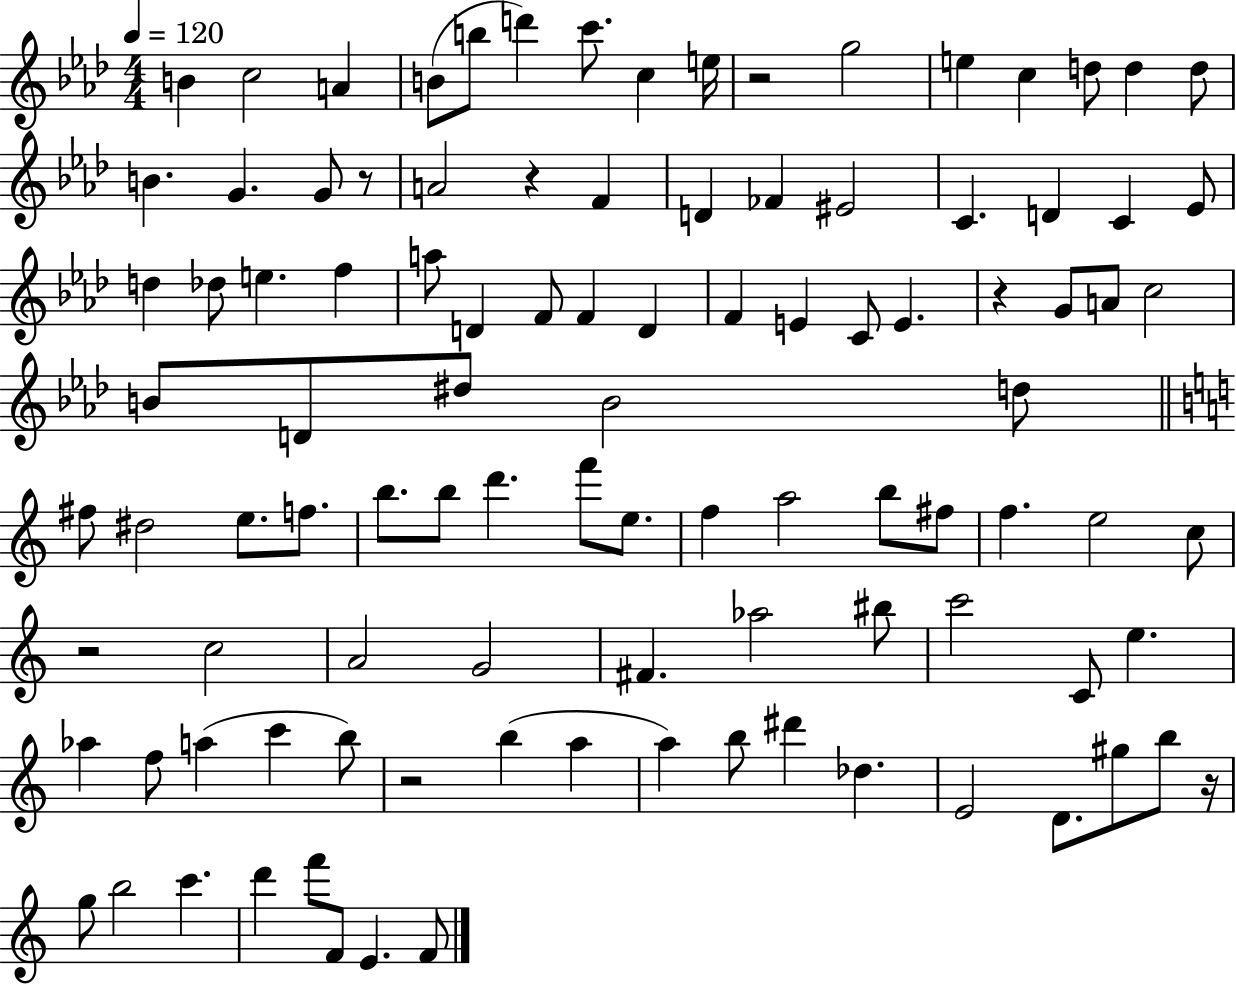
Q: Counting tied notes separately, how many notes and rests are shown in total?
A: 103